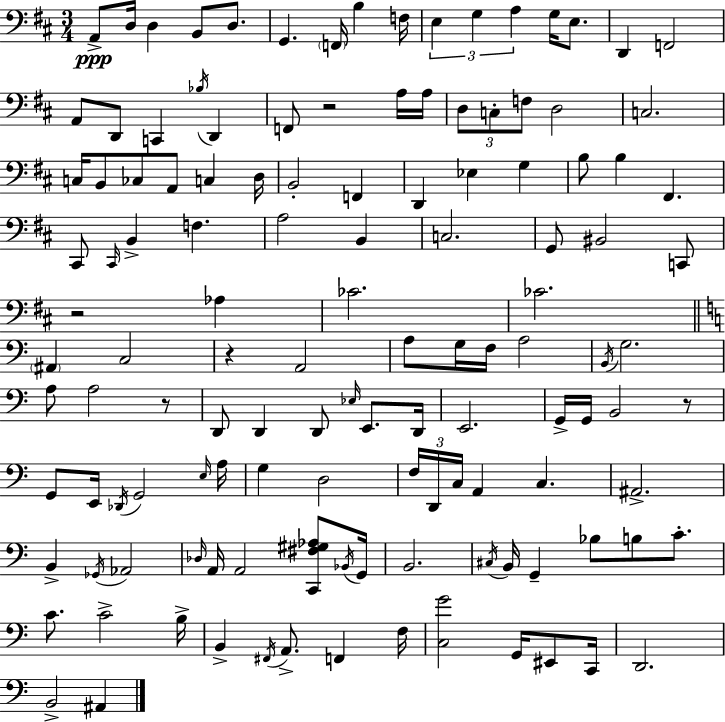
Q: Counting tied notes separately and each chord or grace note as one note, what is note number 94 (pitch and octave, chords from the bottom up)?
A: Ab2